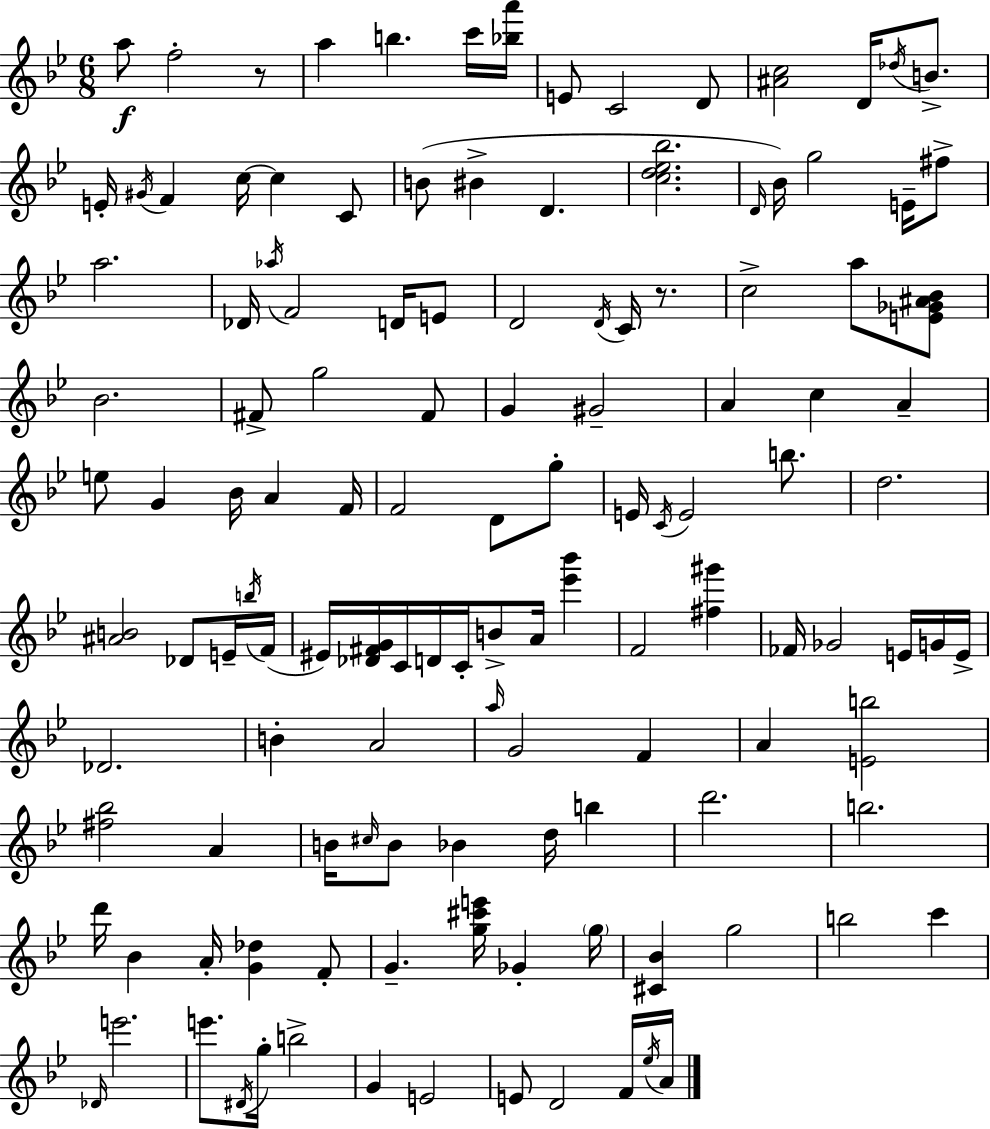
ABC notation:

X:1
T:
M:6/8
L:1/8
K:Gm
!f!a .f4 z | a2 =b3 c'/2 [_ba']/2 | =E C4 D | [^Ac]4 D/2 {/_d/2} !accent!=B3/2 |
.=E/2 {/^G/2} F2 c/2- c2 C | (=B !accent!^B2 D3 | [cdeb]6 | {D/2} B/2) g4 !tenuto!=E/2 !accent!^f |
a6 | _D/2 {/_a/2} F4 =D/2 =E | D4 {/D/2} C/2 z3/2 | !accent!c4 a [=E_G^AB] |
B6 | !accent!^F g4 ^F | G2 !tenuto!^G4 | A2 c2 !tenuto!A2 |
=e G2 B/2 A2 F/2 | F4 D .g | =E/2 {/C/2} =E4 =b3/2 | d6 |
[^A=B]4 _D !tenuto!=E/2 {/=b/2} (F/2 | ^E/2) [_D^FG]/2 C/2 =D/2 .C/2 !accent!=B A/2 [_e'_b']2 | F4 [^f^g']2 | _F/2 _G4 =E/2 =G/2 !accent!=E/2 |
_D6 | .=B2 A4 | {a/2} G4 F2 | A2 [=E=b]4 |
[^fb]4 A2 | =B/2 {^c/2} =B _B2 d/2 =b2 | d'6 | =b6 |
d'/2 B2 .A/2 [G_d]2 .F | !tenuto!G3 [g^c'=e']/2 ._G2 =g/2 | [^CB]2 g4 | =b4 c'2 |
{_D/2} =e'6 | =e'3/2 {/^D/2} .g/2 !accent!=b4 | G2 =E4 | =E D4 F/2 {/_e/2} A/2 |]